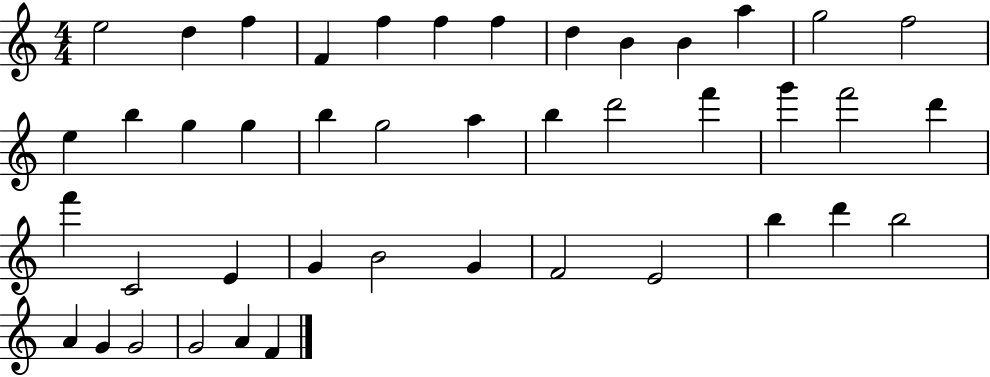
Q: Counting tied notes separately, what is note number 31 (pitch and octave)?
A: B4